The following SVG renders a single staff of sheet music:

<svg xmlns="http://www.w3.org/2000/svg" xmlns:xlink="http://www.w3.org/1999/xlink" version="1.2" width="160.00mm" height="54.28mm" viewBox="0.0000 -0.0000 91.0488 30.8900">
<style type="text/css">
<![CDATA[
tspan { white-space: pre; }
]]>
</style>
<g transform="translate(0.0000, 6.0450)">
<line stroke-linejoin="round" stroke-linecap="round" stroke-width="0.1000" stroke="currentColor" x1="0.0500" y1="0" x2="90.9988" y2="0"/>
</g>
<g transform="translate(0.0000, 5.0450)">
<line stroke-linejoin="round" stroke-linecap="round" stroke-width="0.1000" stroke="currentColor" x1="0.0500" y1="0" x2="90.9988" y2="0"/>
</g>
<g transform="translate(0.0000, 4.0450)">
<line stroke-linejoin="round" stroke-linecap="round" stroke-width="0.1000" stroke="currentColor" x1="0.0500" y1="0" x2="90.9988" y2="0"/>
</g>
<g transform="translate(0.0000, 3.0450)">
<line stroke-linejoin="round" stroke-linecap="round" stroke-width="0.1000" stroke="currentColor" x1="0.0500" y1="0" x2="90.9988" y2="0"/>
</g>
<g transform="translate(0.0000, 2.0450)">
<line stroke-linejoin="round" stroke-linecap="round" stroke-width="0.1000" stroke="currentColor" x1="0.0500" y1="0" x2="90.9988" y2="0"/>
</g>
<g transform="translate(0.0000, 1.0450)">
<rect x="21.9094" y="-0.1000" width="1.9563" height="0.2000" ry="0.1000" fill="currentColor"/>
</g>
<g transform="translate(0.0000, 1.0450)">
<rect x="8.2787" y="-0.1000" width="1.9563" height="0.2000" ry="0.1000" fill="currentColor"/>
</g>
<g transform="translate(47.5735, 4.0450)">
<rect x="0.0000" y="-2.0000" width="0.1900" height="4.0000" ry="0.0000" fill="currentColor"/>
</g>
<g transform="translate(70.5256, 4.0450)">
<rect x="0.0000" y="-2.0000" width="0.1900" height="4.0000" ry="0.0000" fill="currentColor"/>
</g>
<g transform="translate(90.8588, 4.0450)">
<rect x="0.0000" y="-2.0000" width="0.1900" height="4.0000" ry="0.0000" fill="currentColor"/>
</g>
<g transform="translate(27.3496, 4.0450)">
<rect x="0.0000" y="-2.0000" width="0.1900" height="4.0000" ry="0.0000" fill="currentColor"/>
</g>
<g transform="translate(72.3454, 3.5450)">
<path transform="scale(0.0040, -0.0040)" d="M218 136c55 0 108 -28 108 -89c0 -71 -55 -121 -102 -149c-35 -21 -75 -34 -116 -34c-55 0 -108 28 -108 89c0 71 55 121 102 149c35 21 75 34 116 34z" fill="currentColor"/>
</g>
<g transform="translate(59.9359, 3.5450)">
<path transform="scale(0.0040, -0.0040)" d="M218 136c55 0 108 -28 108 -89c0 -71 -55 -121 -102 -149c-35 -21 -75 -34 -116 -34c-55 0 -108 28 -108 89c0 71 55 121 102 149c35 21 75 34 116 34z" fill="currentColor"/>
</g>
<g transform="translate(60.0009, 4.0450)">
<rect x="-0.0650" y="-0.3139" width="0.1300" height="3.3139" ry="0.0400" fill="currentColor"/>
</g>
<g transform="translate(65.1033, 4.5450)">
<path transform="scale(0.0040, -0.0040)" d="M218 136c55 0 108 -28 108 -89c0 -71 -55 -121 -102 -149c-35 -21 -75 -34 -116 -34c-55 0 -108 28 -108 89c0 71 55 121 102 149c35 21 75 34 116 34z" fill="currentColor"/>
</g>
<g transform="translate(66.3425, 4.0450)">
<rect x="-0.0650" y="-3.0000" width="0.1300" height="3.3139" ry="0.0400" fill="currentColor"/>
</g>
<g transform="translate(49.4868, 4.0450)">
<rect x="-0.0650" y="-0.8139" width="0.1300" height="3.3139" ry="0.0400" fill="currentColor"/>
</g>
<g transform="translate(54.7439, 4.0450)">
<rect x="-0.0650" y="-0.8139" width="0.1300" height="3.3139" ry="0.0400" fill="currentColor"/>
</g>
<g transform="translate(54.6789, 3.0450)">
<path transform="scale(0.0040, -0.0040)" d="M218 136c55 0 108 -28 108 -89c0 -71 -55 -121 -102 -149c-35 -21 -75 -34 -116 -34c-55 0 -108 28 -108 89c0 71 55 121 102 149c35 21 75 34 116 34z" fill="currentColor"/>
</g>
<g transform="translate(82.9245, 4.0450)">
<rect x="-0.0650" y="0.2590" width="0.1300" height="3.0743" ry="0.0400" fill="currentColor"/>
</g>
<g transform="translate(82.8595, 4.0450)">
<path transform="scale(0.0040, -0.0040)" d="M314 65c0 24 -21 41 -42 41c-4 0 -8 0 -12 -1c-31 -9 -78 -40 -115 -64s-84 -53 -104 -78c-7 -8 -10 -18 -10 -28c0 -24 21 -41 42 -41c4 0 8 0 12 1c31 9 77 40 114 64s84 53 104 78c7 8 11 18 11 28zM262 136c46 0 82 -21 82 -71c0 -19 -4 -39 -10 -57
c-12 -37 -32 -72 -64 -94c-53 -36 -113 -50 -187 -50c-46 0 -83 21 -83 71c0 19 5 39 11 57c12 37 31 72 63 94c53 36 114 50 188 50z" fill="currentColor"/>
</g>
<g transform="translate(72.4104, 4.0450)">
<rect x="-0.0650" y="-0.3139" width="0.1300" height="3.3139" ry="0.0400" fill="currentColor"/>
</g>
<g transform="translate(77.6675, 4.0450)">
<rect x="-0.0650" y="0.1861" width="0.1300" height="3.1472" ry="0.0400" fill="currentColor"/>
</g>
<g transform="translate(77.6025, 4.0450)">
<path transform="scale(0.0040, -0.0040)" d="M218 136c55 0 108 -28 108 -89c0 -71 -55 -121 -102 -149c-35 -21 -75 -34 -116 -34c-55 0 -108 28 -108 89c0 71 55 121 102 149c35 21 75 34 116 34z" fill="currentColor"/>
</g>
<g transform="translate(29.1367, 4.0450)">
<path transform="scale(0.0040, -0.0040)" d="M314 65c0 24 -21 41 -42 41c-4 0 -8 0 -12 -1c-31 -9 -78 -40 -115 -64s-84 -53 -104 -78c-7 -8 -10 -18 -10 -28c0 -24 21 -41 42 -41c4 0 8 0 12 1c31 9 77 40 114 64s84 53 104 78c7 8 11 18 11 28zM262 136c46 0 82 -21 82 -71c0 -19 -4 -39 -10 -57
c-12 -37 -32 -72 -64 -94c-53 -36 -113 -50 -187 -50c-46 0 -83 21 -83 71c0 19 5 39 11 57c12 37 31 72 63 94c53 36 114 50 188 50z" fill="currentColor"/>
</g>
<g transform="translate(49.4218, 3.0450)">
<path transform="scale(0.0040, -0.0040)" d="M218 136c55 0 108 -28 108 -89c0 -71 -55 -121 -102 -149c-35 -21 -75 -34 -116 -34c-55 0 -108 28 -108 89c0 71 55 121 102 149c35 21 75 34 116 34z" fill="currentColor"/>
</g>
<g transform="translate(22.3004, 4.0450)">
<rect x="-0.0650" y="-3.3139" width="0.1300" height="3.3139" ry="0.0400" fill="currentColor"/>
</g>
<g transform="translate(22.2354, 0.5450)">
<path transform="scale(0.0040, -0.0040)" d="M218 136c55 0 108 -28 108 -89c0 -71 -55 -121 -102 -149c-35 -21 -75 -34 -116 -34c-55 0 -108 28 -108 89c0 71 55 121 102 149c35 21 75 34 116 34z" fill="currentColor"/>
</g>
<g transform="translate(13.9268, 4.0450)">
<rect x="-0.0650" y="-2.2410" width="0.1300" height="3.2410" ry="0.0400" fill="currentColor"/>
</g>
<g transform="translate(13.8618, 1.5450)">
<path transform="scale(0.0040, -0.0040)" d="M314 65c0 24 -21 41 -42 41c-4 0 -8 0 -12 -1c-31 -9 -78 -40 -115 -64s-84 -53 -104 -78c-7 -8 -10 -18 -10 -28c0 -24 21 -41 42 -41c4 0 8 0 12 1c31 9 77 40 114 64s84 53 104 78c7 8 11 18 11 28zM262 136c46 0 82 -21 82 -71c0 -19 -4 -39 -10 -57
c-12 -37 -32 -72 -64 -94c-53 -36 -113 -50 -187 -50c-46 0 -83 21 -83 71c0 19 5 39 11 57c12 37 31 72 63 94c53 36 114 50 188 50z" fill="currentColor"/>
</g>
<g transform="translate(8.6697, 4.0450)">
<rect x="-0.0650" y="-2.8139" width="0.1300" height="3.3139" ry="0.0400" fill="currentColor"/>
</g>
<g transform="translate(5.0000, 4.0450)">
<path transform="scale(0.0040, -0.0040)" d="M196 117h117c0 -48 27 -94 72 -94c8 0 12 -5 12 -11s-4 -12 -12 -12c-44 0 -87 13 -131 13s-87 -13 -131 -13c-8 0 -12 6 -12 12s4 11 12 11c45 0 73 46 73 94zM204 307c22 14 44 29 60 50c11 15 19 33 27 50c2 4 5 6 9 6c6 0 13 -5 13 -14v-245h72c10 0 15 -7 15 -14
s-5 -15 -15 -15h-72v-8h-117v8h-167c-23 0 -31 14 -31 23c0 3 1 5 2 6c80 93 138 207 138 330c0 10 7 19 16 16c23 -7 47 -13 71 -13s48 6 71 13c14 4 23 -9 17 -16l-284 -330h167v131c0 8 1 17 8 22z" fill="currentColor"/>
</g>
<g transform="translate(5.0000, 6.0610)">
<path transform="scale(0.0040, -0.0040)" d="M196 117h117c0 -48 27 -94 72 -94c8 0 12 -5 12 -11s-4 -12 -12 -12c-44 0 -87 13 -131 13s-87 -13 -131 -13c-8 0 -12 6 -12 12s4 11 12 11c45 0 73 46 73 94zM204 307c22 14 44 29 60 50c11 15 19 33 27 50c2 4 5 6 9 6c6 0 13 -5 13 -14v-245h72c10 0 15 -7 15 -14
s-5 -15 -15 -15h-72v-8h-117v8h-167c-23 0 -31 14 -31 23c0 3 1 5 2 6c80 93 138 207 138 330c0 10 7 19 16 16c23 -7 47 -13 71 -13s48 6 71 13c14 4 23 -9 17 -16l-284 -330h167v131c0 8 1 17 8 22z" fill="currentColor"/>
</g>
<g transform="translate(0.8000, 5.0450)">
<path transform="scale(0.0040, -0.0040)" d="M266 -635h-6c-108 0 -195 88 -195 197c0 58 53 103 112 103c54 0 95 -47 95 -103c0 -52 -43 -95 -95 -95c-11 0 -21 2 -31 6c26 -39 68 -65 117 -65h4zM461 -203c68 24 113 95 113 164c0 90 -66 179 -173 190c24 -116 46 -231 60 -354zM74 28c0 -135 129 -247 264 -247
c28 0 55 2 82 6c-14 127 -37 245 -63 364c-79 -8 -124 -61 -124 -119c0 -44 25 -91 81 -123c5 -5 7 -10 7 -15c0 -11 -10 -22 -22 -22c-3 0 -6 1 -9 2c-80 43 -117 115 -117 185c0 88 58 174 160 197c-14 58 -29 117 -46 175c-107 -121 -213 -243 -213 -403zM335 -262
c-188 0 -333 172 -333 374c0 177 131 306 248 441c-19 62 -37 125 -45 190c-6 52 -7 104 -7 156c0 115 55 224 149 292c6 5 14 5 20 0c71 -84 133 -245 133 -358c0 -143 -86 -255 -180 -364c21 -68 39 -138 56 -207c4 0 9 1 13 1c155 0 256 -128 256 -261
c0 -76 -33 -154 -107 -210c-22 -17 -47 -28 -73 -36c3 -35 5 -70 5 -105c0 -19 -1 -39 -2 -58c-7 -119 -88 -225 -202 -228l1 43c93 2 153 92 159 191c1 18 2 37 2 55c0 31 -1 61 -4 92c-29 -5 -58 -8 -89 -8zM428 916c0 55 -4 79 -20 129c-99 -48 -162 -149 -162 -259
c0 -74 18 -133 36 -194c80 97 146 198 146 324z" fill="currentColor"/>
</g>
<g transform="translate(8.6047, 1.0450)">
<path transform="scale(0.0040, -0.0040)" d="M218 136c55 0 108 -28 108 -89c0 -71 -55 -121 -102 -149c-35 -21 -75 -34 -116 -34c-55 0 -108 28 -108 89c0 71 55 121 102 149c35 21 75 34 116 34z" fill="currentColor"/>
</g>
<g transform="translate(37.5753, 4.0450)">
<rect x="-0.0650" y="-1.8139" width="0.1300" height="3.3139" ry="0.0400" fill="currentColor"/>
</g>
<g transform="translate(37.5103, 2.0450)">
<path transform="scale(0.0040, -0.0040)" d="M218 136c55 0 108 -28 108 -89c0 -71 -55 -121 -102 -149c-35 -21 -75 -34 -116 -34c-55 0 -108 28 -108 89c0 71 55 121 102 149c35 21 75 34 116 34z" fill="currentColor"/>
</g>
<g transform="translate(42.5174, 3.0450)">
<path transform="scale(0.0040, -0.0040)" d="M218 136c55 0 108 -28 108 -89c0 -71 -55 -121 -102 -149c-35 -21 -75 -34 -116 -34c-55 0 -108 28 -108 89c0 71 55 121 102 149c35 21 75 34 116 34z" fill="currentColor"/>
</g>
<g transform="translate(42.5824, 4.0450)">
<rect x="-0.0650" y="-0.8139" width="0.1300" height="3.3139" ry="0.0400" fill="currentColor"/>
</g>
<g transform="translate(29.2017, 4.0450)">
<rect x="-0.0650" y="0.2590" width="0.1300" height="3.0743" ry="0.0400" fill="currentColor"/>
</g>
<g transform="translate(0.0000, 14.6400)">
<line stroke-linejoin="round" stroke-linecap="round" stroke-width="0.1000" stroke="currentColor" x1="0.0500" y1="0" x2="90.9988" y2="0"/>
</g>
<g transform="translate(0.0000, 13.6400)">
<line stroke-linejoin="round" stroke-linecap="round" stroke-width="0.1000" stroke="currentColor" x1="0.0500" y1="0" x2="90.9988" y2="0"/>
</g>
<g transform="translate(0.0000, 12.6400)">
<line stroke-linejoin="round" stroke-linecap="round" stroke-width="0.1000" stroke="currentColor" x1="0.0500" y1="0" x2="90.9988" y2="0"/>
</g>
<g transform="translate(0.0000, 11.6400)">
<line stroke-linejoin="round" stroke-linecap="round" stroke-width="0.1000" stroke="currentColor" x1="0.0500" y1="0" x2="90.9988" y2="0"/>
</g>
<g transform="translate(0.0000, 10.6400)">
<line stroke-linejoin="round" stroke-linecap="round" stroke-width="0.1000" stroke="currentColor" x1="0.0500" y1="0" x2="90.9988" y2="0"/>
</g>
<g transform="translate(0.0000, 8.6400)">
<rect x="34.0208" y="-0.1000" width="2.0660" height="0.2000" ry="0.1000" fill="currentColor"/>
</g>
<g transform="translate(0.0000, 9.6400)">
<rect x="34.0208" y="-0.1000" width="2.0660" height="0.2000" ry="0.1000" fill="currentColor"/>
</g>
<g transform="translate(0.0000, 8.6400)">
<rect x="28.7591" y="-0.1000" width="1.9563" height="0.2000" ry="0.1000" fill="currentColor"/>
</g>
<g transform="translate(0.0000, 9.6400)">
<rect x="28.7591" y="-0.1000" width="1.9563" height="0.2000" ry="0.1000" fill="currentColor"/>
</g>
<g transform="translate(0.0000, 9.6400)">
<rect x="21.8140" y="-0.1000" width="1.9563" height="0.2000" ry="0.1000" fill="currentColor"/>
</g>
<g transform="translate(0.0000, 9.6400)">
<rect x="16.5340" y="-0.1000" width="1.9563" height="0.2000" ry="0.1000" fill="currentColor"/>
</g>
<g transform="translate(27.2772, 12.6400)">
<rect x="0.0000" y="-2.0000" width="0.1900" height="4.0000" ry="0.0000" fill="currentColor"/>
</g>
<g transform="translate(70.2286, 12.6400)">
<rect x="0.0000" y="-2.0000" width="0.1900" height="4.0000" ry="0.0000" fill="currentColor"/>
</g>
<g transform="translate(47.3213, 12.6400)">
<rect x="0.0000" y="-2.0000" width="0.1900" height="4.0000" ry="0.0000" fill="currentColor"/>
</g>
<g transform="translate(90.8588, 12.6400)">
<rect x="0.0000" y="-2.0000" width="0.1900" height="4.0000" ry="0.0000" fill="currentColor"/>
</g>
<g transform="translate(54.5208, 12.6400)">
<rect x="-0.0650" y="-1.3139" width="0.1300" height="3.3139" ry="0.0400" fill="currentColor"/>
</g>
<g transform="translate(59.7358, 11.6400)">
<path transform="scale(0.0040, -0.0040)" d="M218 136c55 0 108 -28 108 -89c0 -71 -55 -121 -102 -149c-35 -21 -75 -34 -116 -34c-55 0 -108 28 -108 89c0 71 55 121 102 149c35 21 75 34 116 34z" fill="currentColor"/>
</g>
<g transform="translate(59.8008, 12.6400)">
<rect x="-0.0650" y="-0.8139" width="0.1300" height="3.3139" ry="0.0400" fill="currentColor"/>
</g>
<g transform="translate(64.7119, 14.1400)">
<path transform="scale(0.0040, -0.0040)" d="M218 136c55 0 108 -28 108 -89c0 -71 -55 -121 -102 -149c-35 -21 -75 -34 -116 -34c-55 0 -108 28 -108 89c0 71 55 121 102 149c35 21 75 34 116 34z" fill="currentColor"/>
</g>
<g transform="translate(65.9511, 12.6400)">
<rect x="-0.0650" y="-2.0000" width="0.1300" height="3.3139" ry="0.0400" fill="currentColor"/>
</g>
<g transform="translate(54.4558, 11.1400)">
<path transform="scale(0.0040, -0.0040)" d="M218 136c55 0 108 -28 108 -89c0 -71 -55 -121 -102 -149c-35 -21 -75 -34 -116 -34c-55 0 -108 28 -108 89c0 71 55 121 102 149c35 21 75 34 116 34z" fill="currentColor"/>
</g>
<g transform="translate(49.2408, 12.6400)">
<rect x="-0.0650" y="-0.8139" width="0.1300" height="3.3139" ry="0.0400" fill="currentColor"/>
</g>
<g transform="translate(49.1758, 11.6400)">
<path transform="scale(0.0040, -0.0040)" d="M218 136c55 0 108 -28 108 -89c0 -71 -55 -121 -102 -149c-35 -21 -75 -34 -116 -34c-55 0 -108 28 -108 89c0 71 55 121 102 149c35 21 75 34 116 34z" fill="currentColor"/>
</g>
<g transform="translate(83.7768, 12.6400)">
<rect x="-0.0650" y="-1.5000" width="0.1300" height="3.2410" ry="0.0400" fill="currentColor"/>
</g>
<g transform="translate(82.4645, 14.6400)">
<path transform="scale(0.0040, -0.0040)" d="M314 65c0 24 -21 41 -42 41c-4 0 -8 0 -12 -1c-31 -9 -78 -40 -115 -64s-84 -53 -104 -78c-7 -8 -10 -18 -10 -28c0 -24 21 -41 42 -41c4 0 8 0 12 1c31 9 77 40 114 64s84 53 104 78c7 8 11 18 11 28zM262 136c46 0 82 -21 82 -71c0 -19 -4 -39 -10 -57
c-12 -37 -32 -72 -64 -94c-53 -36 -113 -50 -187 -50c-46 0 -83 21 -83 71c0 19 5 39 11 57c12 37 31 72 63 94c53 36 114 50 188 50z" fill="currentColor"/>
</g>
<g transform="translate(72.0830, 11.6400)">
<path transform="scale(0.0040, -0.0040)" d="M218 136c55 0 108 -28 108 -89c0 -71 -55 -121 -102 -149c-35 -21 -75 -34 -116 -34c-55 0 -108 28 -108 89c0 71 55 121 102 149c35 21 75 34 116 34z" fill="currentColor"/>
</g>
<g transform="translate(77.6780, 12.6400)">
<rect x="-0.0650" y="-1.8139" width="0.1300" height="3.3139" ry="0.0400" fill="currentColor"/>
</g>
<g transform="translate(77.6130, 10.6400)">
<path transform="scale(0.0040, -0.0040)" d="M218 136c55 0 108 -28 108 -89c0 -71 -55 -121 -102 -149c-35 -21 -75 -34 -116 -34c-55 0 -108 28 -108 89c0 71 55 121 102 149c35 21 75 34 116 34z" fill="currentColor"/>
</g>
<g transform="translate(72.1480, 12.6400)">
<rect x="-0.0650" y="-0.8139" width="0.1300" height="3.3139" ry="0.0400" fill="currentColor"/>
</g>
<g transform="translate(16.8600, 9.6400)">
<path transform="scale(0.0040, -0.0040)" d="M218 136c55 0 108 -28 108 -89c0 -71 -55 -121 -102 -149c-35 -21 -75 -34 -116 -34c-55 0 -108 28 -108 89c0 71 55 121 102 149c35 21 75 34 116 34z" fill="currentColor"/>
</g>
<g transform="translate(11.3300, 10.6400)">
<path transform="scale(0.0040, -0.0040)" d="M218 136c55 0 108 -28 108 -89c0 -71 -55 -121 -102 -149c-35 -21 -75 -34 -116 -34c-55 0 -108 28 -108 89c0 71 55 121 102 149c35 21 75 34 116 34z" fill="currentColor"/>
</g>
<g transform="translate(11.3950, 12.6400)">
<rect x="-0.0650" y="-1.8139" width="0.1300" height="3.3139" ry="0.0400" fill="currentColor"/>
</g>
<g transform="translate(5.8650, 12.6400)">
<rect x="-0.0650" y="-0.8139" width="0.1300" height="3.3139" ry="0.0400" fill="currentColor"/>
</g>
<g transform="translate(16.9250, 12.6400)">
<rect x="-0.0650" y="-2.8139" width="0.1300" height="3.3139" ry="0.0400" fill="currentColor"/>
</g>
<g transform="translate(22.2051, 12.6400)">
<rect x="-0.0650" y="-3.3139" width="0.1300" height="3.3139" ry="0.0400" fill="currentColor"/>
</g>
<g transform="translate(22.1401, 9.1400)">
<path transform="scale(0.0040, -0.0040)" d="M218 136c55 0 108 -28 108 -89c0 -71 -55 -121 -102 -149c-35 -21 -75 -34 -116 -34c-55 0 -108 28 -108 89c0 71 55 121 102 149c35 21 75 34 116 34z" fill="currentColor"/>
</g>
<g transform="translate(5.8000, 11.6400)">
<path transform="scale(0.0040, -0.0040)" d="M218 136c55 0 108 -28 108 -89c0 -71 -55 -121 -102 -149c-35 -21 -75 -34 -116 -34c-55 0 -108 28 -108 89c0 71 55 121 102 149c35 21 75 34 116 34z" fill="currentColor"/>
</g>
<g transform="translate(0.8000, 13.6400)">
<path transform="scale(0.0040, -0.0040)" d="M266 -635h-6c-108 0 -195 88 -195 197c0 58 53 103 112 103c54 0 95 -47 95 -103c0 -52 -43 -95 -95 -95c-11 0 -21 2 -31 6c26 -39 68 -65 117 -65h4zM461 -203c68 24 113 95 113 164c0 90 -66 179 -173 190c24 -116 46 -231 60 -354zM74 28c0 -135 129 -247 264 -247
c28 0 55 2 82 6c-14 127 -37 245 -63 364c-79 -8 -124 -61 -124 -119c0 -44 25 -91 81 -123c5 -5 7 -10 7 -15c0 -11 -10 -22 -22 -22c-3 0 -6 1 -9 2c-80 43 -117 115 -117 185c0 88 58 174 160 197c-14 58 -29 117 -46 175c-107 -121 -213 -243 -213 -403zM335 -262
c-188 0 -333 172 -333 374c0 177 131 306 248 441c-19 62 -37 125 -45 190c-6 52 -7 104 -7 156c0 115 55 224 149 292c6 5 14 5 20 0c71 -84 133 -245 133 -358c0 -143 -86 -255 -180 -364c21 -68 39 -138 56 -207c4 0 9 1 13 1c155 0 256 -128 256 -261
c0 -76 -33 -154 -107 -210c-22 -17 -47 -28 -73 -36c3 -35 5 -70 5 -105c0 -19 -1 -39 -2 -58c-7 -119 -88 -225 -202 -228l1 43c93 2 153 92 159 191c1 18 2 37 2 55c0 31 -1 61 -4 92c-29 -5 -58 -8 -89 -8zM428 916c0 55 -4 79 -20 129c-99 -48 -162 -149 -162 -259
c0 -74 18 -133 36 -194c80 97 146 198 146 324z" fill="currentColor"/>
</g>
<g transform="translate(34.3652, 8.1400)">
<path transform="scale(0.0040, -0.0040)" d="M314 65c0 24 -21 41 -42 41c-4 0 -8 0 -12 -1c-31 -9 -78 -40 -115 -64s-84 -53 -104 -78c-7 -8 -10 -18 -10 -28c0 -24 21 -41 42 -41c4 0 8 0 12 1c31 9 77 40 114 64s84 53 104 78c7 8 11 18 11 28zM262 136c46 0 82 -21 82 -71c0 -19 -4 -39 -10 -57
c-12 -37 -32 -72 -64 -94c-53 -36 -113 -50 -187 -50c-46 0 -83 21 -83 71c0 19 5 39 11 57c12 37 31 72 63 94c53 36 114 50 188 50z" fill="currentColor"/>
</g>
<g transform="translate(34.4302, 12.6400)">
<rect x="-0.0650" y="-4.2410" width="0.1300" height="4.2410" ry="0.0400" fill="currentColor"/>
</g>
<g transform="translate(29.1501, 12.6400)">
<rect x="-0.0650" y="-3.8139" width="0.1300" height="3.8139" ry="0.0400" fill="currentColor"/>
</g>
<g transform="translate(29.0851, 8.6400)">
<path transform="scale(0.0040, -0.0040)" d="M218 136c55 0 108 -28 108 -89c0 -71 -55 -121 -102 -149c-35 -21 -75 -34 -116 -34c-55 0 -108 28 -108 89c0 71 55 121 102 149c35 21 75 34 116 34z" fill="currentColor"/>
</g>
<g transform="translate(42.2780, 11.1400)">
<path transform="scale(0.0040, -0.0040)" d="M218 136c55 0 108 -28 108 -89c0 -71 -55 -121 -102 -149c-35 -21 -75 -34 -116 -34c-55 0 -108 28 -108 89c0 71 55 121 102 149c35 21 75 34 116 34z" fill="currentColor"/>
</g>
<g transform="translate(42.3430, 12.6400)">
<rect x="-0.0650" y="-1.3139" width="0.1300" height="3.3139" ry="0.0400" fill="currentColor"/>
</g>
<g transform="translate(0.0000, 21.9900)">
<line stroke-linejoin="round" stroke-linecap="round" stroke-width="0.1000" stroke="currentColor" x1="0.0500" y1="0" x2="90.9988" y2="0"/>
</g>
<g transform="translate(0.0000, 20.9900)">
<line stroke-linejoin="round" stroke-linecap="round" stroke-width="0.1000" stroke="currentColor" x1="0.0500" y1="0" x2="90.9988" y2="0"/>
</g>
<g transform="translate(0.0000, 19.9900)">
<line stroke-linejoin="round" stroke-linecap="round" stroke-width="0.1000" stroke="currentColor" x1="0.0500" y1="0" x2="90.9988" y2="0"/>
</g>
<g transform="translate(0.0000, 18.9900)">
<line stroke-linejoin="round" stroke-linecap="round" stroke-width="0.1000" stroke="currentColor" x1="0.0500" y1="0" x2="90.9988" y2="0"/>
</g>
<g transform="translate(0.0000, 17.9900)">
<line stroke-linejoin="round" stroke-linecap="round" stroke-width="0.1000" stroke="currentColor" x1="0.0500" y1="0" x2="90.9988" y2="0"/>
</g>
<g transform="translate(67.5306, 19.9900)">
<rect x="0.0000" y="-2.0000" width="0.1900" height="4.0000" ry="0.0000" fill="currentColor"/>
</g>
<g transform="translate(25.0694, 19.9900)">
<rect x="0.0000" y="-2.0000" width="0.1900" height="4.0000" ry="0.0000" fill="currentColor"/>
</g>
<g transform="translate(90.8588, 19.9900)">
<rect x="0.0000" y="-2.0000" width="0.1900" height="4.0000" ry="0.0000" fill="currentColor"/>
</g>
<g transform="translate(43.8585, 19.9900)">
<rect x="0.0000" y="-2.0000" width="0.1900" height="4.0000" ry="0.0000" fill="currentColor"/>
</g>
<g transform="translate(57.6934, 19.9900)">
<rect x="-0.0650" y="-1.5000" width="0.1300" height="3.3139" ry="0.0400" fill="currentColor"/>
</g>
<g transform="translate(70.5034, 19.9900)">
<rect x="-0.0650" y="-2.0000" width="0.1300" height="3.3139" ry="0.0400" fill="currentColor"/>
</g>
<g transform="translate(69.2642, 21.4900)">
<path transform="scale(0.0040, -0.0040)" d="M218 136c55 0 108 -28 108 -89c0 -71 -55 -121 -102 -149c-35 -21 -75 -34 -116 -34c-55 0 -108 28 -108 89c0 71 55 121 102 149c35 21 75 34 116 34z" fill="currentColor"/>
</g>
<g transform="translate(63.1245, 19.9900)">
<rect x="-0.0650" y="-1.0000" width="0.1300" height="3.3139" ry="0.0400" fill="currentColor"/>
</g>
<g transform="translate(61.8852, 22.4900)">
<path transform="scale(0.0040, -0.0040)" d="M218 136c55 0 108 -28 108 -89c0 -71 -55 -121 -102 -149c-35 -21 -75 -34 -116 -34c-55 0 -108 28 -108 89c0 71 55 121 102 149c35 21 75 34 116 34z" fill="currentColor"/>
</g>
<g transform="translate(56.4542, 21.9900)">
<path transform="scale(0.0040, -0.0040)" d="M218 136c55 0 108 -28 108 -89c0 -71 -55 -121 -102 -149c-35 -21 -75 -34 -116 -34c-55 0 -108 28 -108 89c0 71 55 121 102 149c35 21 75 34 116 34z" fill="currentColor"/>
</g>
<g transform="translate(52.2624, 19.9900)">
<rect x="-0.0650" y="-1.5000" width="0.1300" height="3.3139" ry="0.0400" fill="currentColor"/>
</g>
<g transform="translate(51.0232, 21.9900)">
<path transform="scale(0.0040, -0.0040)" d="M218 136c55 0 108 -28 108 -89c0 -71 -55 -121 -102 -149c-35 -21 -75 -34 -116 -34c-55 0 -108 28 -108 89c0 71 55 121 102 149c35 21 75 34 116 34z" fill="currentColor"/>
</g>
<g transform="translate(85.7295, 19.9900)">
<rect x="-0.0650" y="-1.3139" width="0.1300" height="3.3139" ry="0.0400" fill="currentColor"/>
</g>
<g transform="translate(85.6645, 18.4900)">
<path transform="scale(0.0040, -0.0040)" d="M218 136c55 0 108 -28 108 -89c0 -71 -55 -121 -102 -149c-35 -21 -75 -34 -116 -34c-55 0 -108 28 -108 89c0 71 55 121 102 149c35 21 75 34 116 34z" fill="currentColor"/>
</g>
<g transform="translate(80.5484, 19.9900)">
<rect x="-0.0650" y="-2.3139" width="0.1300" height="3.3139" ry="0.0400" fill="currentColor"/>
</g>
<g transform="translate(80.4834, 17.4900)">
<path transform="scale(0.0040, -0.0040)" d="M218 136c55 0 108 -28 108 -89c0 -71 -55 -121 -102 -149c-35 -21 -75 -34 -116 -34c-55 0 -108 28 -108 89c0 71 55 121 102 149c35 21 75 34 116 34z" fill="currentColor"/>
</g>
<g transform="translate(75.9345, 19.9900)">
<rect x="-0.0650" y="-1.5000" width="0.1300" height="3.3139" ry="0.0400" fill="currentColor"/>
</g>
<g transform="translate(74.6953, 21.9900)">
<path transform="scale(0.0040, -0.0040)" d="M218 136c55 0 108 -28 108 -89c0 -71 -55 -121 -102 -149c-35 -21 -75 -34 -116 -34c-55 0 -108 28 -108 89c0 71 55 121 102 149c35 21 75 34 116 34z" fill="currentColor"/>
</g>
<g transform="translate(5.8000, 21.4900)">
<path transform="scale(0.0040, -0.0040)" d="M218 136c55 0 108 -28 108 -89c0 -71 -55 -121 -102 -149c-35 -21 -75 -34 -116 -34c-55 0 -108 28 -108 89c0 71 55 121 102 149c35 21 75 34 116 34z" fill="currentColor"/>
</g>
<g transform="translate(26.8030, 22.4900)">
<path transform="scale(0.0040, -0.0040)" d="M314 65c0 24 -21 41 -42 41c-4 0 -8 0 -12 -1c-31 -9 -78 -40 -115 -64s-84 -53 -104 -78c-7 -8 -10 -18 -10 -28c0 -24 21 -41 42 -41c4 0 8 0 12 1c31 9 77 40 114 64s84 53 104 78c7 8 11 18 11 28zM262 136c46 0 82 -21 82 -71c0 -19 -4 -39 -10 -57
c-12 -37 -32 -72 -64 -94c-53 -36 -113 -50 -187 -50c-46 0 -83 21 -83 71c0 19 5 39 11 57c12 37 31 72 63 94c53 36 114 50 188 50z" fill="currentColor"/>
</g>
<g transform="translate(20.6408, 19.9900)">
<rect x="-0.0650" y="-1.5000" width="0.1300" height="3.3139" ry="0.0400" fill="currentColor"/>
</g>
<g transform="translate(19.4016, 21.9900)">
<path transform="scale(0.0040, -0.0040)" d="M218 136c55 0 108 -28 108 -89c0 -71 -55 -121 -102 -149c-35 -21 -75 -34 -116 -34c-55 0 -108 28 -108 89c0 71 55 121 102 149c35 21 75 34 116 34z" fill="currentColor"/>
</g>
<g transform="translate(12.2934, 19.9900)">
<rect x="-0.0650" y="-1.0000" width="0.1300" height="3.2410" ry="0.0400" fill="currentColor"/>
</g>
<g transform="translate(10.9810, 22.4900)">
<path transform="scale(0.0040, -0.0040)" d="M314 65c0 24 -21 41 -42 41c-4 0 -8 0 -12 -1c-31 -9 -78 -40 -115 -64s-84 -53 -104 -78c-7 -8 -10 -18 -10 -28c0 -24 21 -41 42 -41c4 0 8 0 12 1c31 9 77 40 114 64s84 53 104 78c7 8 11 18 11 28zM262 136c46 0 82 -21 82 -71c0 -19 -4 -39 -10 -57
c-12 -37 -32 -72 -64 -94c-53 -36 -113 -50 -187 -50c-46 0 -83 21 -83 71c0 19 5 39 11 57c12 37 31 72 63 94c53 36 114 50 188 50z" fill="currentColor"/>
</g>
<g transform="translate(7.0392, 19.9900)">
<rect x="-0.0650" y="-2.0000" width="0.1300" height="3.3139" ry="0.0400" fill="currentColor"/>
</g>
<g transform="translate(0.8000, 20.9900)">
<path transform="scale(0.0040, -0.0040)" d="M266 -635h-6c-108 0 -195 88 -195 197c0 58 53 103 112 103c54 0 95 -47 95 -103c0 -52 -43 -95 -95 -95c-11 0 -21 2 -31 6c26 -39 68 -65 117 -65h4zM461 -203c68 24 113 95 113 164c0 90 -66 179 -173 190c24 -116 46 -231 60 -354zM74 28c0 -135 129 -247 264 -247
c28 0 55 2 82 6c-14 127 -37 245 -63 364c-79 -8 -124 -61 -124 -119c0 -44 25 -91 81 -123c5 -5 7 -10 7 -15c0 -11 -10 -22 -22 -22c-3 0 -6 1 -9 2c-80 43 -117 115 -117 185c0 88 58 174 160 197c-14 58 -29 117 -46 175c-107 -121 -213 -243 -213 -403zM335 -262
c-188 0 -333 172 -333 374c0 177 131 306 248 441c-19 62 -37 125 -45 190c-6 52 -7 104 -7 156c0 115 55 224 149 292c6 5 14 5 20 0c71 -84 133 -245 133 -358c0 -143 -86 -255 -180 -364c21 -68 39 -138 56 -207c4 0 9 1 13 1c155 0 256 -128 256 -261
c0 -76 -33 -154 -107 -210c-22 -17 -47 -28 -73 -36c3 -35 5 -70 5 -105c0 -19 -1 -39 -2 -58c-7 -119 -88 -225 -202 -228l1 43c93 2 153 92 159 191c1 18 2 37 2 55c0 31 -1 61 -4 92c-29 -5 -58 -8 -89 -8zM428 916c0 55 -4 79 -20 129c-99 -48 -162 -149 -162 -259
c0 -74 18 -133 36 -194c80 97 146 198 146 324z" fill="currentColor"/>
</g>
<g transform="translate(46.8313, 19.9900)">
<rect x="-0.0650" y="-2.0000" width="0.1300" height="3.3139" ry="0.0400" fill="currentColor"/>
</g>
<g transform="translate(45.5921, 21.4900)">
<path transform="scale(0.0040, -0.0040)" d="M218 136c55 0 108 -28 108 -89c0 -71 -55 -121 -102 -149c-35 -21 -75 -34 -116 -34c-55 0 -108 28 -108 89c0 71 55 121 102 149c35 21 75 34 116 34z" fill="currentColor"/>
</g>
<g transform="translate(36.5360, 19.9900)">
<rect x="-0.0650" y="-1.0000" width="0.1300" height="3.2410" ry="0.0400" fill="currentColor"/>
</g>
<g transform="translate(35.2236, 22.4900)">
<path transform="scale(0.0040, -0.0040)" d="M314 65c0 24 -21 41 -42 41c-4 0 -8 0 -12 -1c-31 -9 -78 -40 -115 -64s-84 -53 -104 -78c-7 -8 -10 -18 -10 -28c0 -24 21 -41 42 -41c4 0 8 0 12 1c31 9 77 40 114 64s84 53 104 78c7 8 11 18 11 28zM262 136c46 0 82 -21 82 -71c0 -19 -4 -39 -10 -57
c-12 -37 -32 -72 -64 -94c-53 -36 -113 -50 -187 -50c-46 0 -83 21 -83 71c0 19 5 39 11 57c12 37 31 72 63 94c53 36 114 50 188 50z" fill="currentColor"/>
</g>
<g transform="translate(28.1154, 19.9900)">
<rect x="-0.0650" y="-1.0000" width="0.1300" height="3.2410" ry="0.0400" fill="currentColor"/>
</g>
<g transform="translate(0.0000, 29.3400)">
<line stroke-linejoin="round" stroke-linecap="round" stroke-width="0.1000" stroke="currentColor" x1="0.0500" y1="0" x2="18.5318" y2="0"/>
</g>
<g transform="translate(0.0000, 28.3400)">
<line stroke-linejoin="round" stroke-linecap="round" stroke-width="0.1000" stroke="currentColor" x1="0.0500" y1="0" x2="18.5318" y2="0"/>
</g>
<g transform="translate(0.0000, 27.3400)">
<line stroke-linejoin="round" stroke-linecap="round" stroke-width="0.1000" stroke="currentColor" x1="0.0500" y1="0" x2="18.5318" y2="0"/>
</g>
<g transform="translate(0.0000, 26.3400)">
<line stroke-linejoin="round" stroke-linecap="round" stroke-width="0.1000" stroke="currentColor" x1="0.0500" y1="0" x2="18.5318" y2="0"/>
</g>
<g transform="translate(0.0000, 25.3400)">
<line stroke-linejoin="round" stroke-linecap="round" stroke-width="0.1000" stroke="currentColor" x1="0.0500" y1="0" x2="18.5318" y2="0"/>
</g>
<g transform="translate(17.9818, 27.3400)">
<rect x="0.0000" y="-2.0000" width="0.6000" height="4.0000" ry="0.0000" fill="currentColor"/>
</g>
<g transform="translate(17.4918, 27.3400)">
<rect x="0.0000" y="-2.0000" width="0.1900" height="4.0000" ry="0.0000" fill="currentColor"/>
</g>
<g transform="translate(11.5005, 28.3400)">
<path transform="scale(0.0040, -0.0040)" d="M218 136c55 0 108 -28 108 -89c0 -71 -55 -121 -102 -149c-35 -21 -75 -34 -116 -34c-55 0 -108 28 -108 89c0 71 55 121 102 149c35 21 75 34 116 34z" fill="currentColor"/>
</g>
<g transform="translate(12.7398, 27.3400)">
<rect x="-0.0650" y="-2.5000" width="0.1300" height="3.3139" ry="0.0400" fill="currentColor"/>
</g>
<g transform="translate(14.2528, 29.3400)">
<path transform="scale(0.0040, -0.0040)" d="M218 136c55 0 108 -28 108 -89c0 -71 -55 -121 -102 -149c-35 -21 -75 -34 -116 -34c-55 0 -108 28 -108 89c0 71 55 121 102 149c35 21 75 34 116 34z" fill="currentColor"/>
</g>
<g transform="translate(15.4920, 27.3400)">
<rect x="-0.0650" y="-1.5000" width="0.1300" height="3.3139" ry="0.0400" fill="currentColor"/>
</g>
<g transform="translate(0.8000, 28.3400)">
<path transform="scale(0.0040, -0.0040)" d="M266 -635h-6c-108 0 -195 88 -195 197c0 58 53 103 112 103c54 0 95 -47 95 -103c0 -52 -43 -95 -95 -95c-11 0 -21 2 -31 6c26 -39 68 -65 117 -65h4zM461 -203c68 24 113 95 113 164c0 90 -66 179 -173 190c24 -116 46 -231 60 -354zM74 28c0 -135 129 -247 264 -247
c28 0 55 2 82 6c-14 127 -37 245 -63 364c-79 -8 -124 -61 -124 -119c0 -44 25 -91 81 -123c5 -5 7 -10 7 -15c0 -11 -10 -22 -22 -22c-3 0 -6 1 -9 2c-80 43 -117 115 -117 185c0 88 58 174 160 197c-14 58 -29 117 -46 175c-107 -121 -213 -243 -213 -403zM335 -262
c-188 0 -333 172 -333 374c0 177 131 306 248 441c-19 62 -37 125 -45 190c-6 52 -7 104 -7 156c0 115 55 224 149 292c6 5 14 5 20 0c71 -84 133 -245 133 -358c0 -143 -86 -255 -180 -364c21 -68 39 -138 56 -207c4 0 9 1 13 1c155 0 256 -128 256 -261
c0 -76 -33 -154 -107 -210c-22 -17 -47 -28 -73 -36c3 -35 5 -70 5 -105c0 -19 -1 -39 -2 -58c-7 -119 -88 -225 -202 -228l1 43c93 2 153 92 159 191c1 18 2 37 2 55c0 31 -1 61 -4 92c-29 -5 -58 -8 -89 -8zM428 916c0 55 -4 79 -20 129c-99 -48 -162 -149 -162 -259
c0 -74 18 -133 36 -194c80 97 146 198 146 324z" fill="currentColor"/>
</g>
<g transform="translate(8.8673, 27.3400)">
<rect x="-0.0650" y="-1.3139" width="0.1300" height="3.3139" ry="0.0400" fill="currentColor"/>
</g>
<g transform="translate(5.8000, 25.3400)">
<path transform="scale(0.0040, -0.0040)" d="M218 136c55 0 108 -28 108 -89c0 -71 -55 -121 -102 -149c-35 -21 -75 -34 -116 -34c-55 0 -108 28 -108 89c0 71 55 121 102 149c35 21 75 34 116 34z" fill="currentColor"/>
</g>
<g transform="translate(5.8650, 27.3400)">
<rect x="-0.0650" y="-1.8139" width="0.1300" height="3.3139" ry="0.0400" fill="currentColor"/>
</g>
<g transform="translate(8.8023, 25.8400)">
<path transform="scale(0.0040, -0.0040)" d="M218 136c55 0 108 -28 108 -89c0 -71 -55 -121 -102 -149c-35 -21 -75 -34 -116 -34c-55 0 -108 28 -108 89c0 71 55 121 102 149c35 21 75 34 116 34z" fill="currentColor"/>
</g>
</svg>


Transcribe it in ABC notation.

X:1
T:
M:4/4
L:1/8
K:C
a2 g4 b2 | B4 f2 d2 | d2 d2 c2 A2 | c2 B2 B4 |
d2 f2 a2 b2 | c'2 d'4 e2 | d2 e2 d2 F2 | d2 f2 E4 |
F2 D4 E2 | D4 D4 | F2 E2 E2 D2 | F2 E2 g2 e2 |
f2 e2 G2 E2 |]